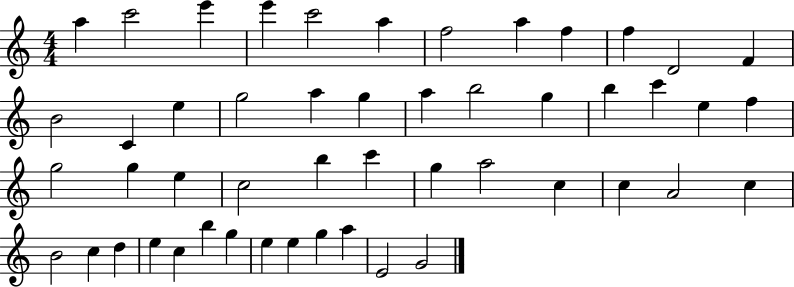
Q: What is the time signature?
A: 4/4